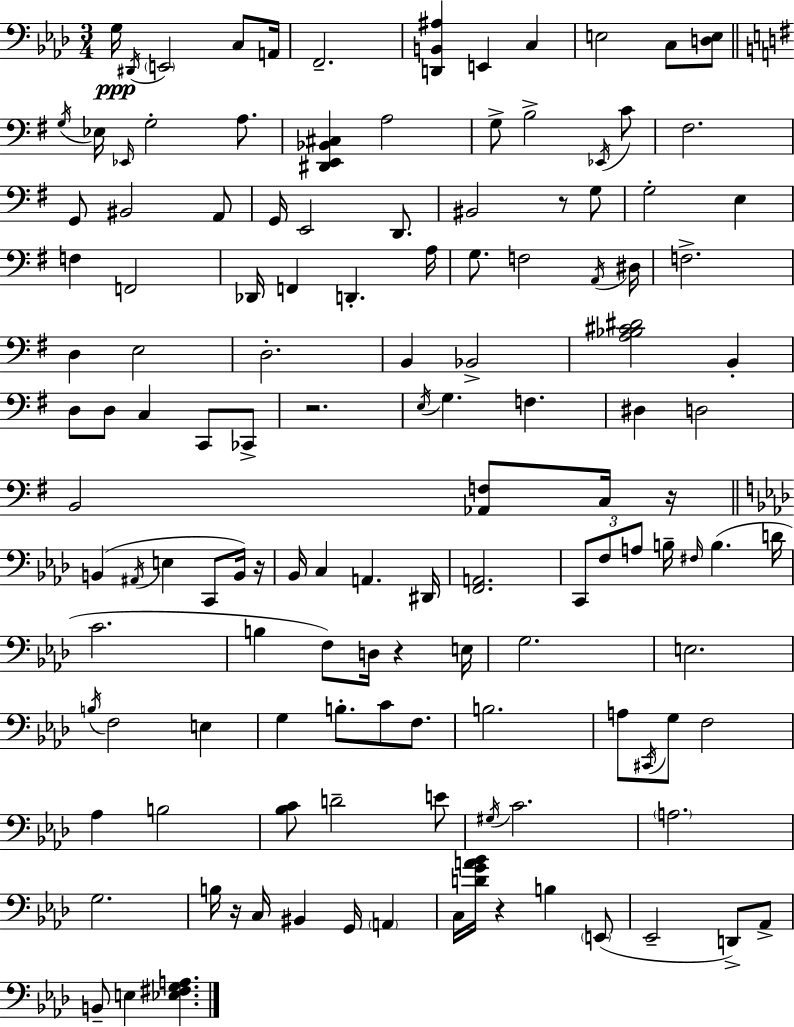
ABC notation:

X:1
T:
M:3/4
L:1/8
K:Fm clef=bass
!ppp!G,/2 {/^D,,/2} =E,,4 C, =A,,/2 | !tenuto!F,,6 | [=D,,=B,,^A,]2 =E,,2 C,2 | =E,4 C, [=D,=E,] ||
K:Em clef=bass
{/G,/2} _E,/2 {_E,,/2} .G,4 A,3/2 | [^D,,E,,_B,,^C,]2 A,4 | !accent!G, !accent!B,4 {/_E,,/2} C | F,6 |
G,, ^B,,4 A,, | G,,/2 E,,4 D,,3/2 | ^B,,4 z G, | .G,4 E,2 |
=F,2 =F,,4 | _D,,/2 =F,,2 .=D,,3 A,/2 | G,3/2 =F,4 {/A,,/2} ^D,/2 | !accent!=F,6 |
D,2 E,4 | .D,6 | B,,2 !accent!_B,,4 | [A,_B,^C^D]4 .=B,,2 |
D, D, C,2 C,, !accent!_C,, | z6 | {/E,/2} G,3 =F,3 | ^D,2 =D,4 |
B,,4 [_A,,=F,] C,/2 z/2 ||
K:Ab clef=bass
(=B,,2 {/^A,,/2} =E,2 C,, =B,,/2) z/2 | B,,/2 C,2 =A,,3 ^D,,/2 | [F,,=A,,]6 | (3C,, F, =A, !tenuto!=B,/2 {^F,/2} (=B,3 =D/2 |
C6 | =B,2 F,) =D,/2 z2 =E,/2 | G,6 | =E,6 |
{/=B,/2} F,4 =E,2 | G,2 .=B,3/2 C F,3/2 | =B,6 | =A, {/^C,,/2} G, F,4 |
A,2 =B,4 | [B,C] !tenuto!=D4 =E | {/^G,/2} C6 | =A,6 |
G,6 | =B,/2 z/2 C,/2 ^B,,2 G,,/2 =A,,2 | C,/2 [=DG=AB]/2 z2 =B,2 (=E,, | !tenuto!E,,4 !accent!=D,,) !accent!A,, |
!tenuto!=B,, =E,2 [_E,^F,G,=A,]3 |]